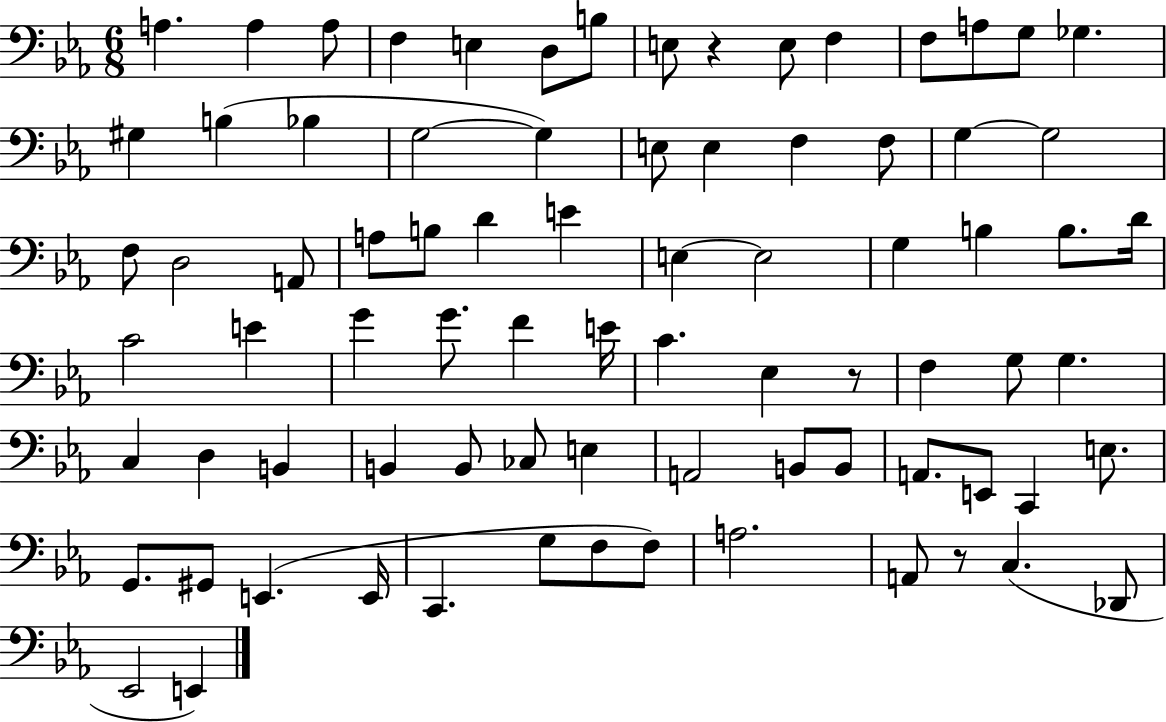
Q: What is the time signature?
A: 6/8